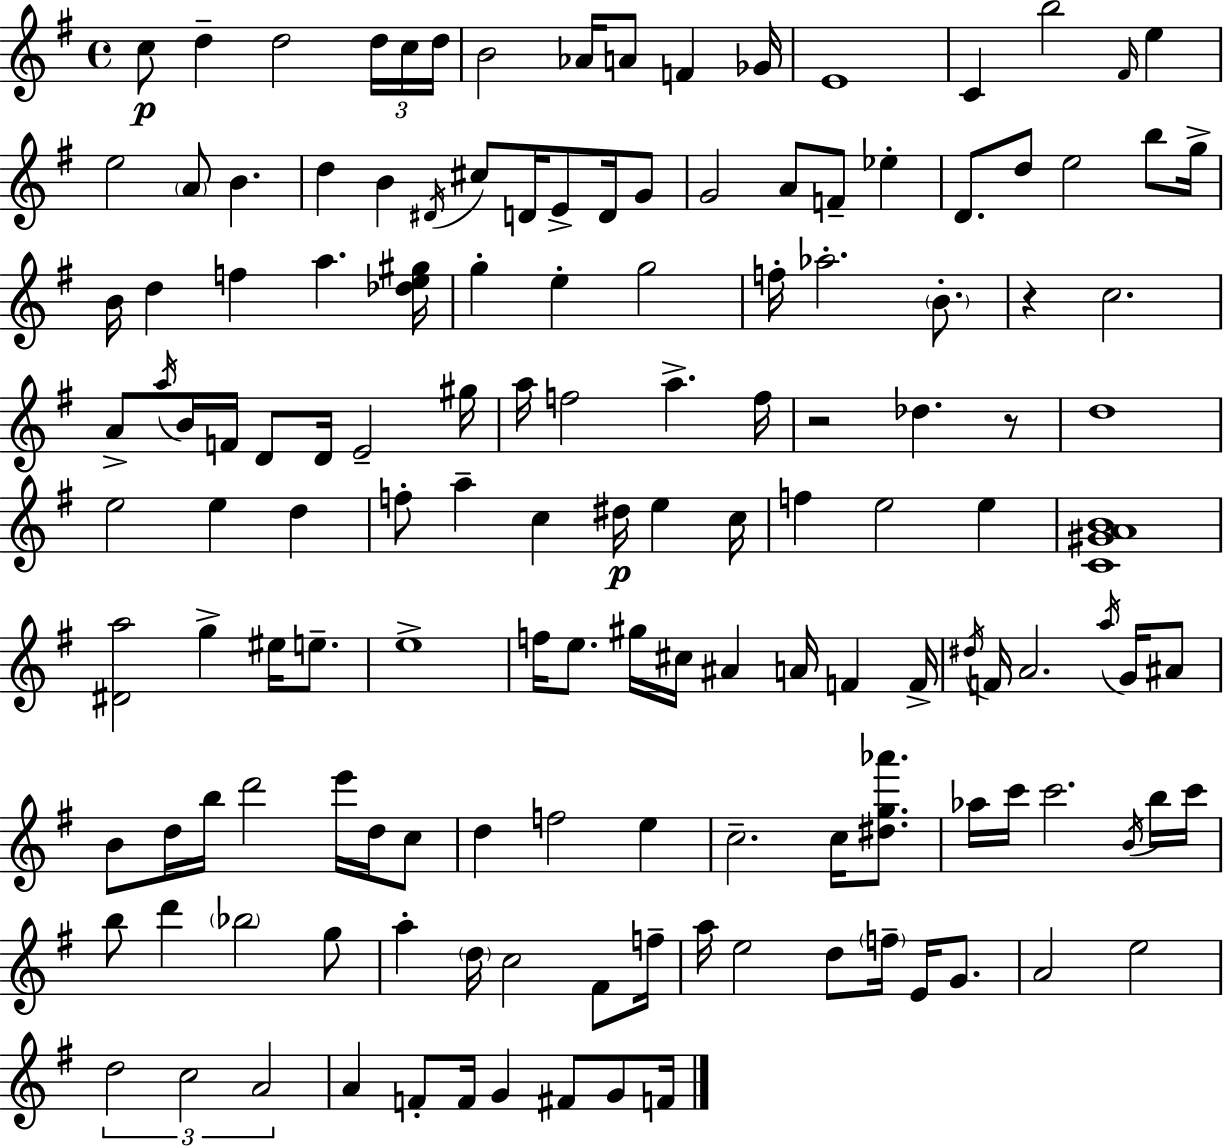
{
  \clef treble
  \time 4/4
  \defaultTimeSignature
  \key e \minor
  c''8\p d''4-- d''2 \tuplet 3/2 { d''16 c''16 d''16 } | b'2 aes'16 a'8 f'4 ges'16 | e'1 | c'4 b''2 \grace { fis'16 } e''4 | \break e''2 \parenthesize a'8 b'4. | d''4 b'4 \acciaccatura { dis'16 } cis''8 d'16 e'8-> d'16 g'8 | g'2 a'8 f'8-- ees''4-. | d'8. d''8 e''2 b''8 g''16-> | \break b'16 d''4 f''4 a''4. <des'' e'' gis''>16 | g''4-. e''4-. g''2 | f''16-. aes''2.-. \parenthesize b'8.-. | r4 c''2. | \break a'8-> \acciaccatura { a''16 } b'16 f'16 d'8 d'16 e'2-- gis''16 | a''16 f''2 a''4.-> f''16 | r2 des''4. r8 | d''1 | \break e''2 e''4 d''4 | f''8-. a''4-- c''4 dis''16\p e''4 c''16 | f''4 e''2 e''4 | <c' gis' a' b'>1 | \break <dis' a''>2 g''4-> eis''16 e''8.-- | e''1-> | f''16 e''8. gis''16 cis''16 ais'4 a'16 f'4 f'16-> | \acciaccatura { dis''16 } f'16 a'2. \acciaccatura { a''16 } g'16 ais'8 | \break b'8 d''16 b''16 d'''2 e'''16 d''16 c''8 | d''4 f''2 e''4 | c''2.-- c''16 <dis'' g'' aes'''>8. | aes''16 c'''16 c'''2. \acciaccatura { b'16 } b''16 c'''16 | \break b''8 d'''4 \parenthesize bes''2 g''8 | a''4-. \parenthesize d''16 c''2 fis'8 f''16-- | a''16 e''2 d''8 \parenthesize f''16-- e'16 g'8. | a'2 e''2 | \break \tuplet 3/2 { d''2 c''2 a'2 } | a'4 f'8-. f'16 g'4 fis'8 g'8 f'16 | \bar "|."
}